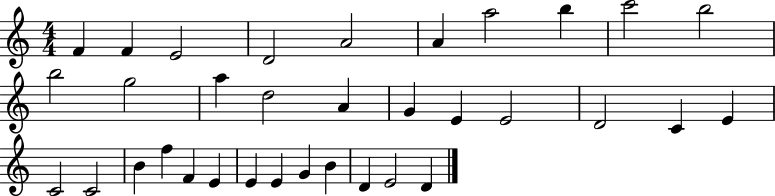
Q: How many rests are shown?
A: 0